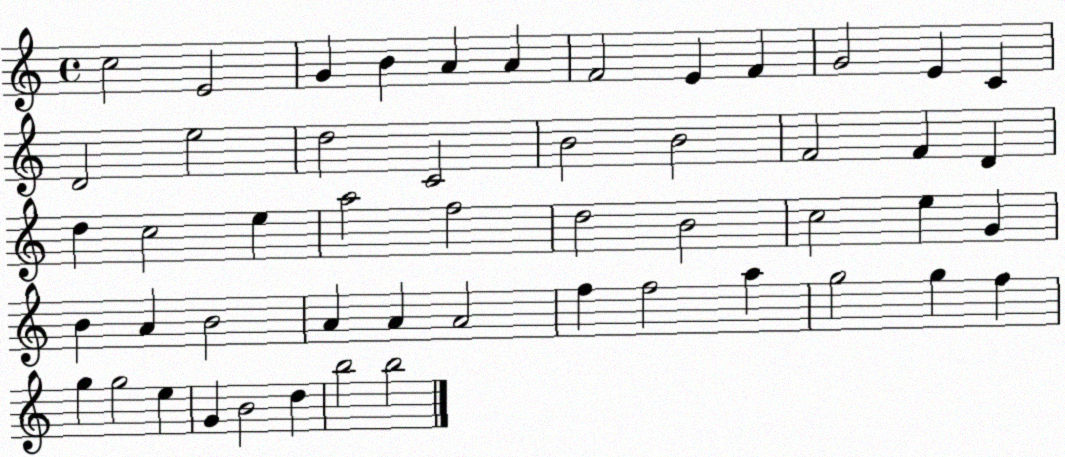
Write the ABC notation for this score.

X:1
T:
M:C
L:1/8
K:C
c4 E4 | G2 B2 A2 A2 | F4 E2 F2 | G4 E2 C2 |
D4 e4 | d4 C4 | B4 B4 | F4 F2 D2 |
d2 c4 e2 | a4 f4 | d4 B4 | c4 e2 G2 |
B2 A2 B4 | A2 A2 A4 | f2 f4 a2 | g4 g2 f2 |
g2 g4 e2 | G2 B4 d2 | b4 b4 |]